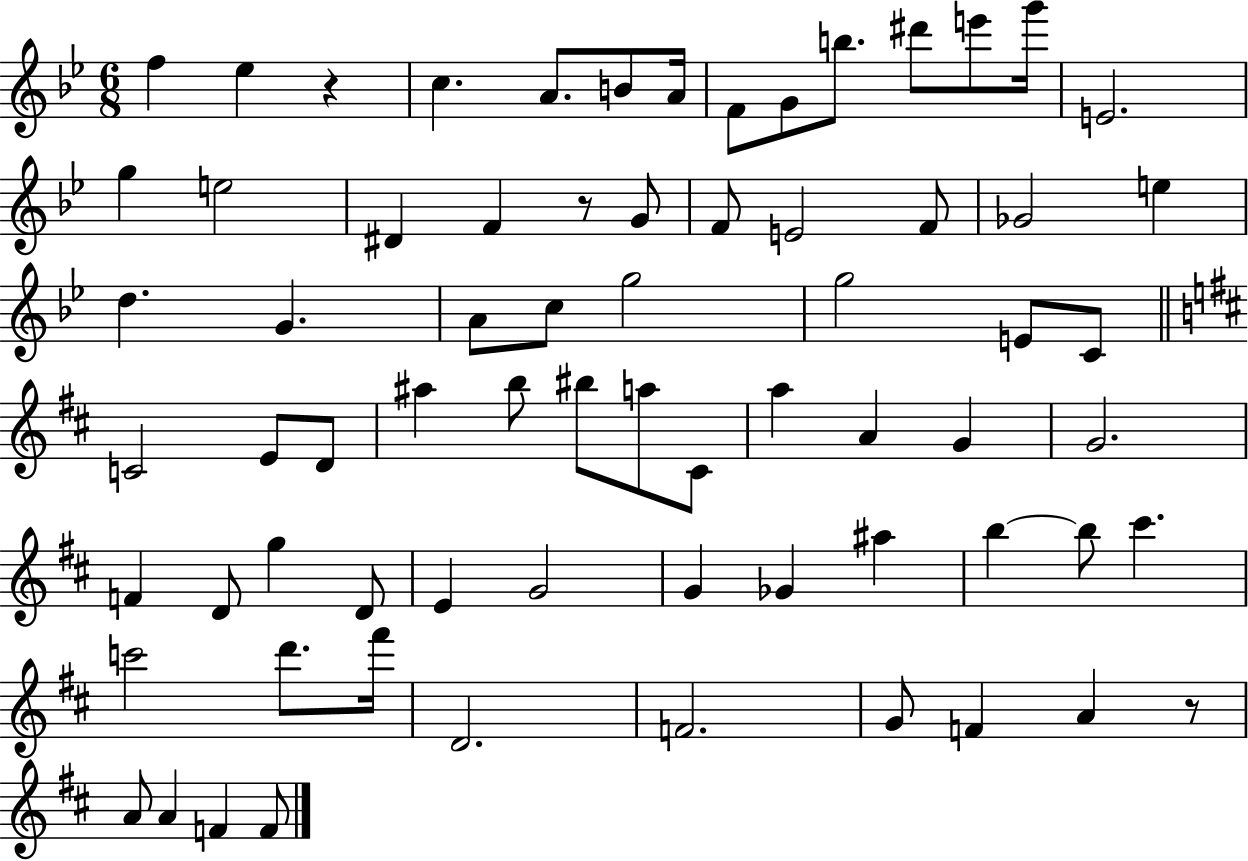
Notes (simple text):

F5/q Eb5/q R/q C5/q. A4/e. B4/e A4/s F4/e G4/e B5/e. D#6/e E6/e G6/s E4/h. G5/q E5/h D#4/q F4/q R/e G4/e F4/e E4/h F4/e Gb4/h E5/q D5/q. G4/q. A4/e C5/e G5/h G5/h E4/e C4/e C4/h E4/e D4/e A#5/q B5/e B#5/e A5/e C#4/e A5/q A4/q G4/q G4/h. F4/q D4/e G5/q D4/e E4/q G4/h G4/q Gb4/q A#5/q B5/q B5/e C#6/q. C6/h D6/e. F#6/s D4/h. F4/h. G4/e F4/q A4/q R/e A4/e A4/q F4/q F4/e